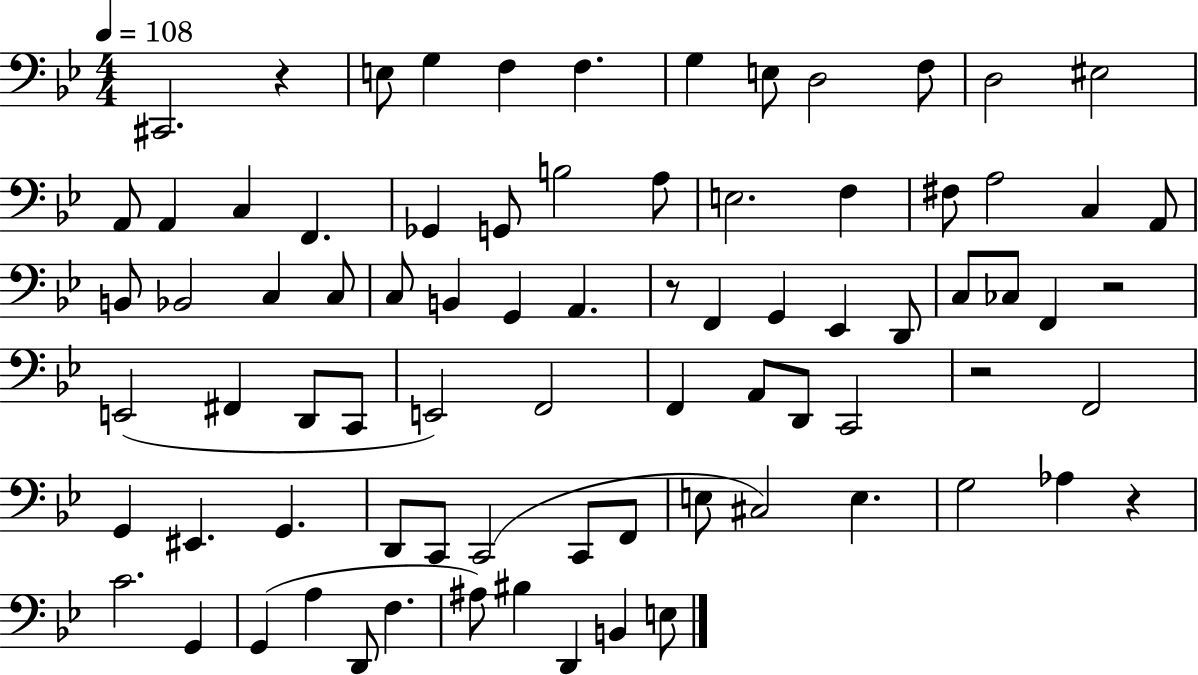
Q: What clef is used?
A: bass